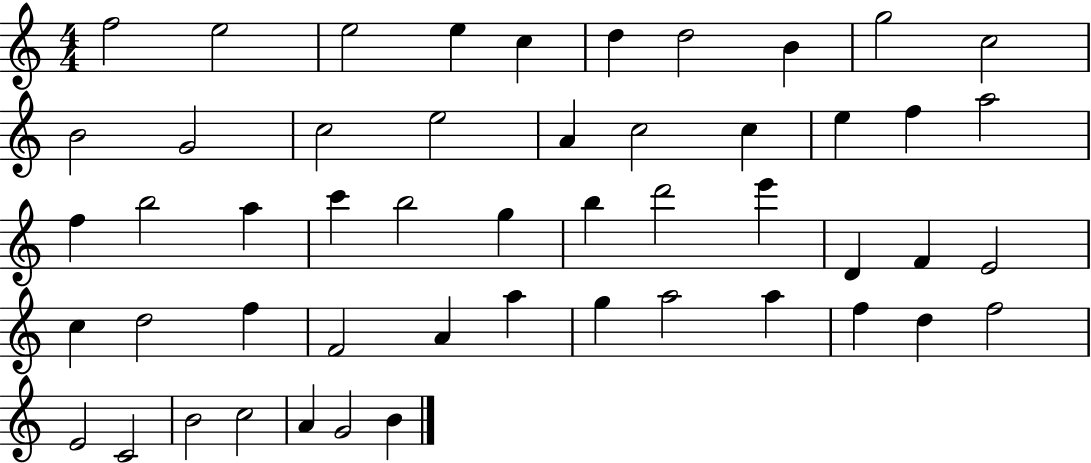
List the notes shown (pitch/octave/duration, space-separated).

F5/h E5/h E5/h E5/q C5/q D5/q D5/h B4/q G5/h C5/h B4/h G4/h C5/h E5/h A4/q C5/h C5/q E5/q F5/q A5/h F5/q B5/h A5/q C6/q B5/h G5/q B5/q D6/h E6/q D4/q F4/q E4/h C5/q D5/h F5/q F4/h A4/q A5/q G5/q A5/h A5/q F5/q D5/q F5/h E4/h C4/h B4/h C5/h A4/q G4/h B4/q